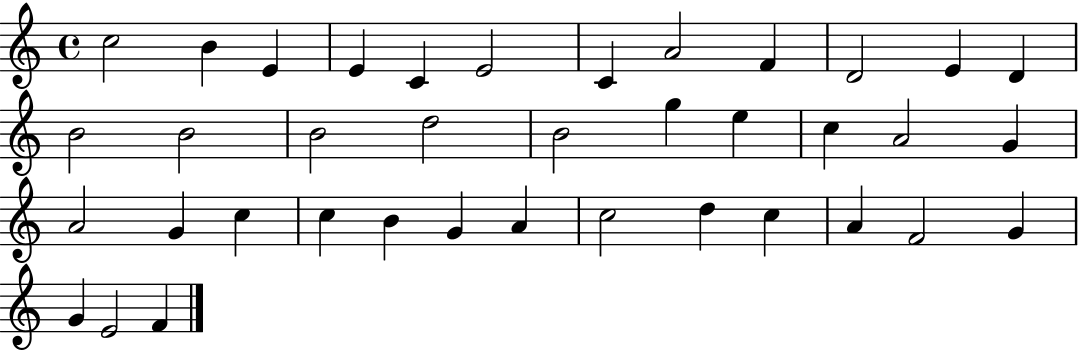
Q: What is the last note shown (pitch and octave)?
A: F4